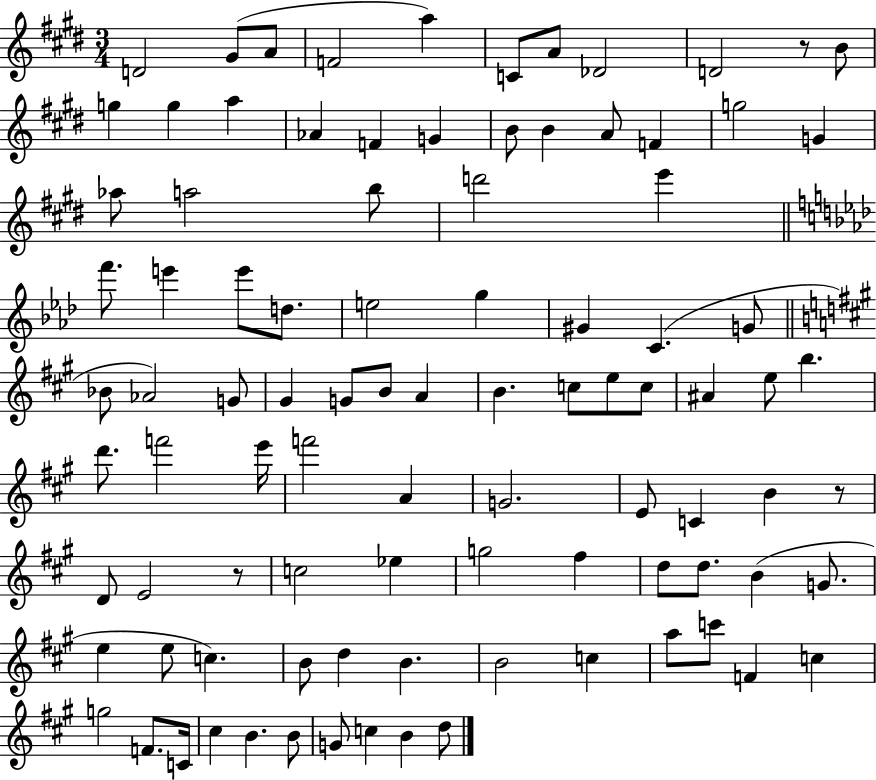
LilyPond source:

{
  \clef treble
  \numericTimeSignature
  \time 3/4
  \key e \major
  d'2 gis'8( a'8 | f'2 a''4) | c'8 a'8 des'2 | d'2 r8 b'8 | \break g''4 g''4 a''4 | aes'4 f'4 g'4 | b'8 b'4 a'8 f'4 | g''2 g'4 | \break aes''8 a''2 b''8 | d'''2 e'''4 | \bar "||" \break \key f \minor f'''8. e'''4 e'''8 d''8. | e''2 g''4 | gis'4 c'4.( g'8 | \bar "||" \break \key a \major bes'8 aes'2) g'8 | gis'4 g'8 b'8 a'4 | b'4. c''8 e''8 c''8 | ais'4 e''8 b''4. | \break d'''8. f'''2 e'''16 | f'''2 a'4 | g'2. | e'8 c'4 b'4 r8 | \break d'8 e'2 r8 | c''2 ees''4 | g''2 fis''4 | d''8 d''8. b'4( g'8. | \break e''4 e''8 c''4.) | b'8 d''4 b'4. | b'2 c''4 | a''8 c'''8 f'4 c''4 | \break g''2 f'8. c'16 | cis''4 b'4. b'8 | g'8 c''4 b'4 d''8 | \bar "|."
}